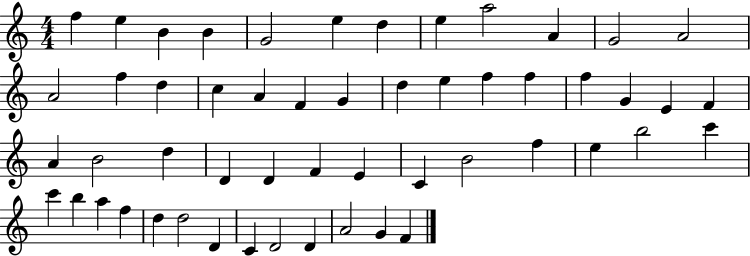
{
  \clef treble
  \numericTimeSignature
  \time 4/4
  \key c \major
  f''4 e''4 b'4 b'4 | g'2 e''4 d''4 | e''4 a''2 a'4 | g'2 a'2 | \break a'2 f''4 d''4 | c''4 a'4 f'4 g'4 | d''4 e''4 f''4 f''4 | f''4 g'4 e'4 f'4 | \break a'4 b'2 d''4 | d'4 d'4 f'4 e'4 | c'4 b'2 f''4 | e''4 b''2 c'''4 | \break c'''4 b''4 a''4 f''4 | d''4 d''2 d'4 | c'4 d'2 d'4 | a'2 g'4 f'4 | \break \bar "|."
}